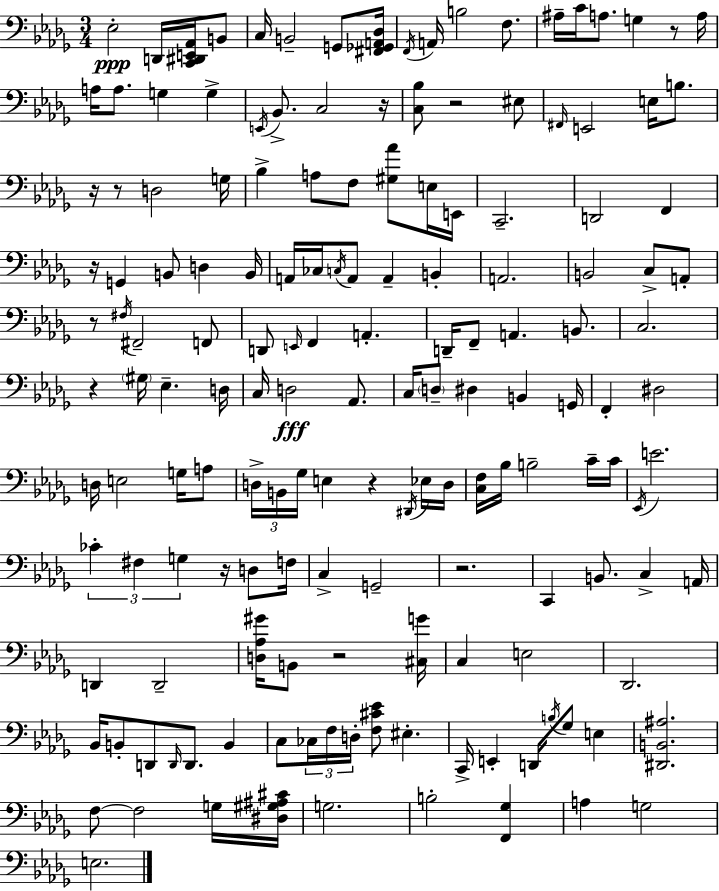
X:1
T:
M:3/4
L:1/8
K:Bbm clef=bass
!ppp!.E,4 =D,,/2 [C,,^D,,=E,,A,,]/2 =B,, | C,/2 !tenuto!=B,,4 =G,, [^F,,_G,,=A,,D,]/2 | {/F,,/2} =A,,/2 =B,4 F,3/2 | !tenuto!^A,/2 C/2 =A,3/2 =G,2 z =A,/2 |
=A,/2 =A,3/2 =G,2 !accent!=G,2 | {/=E,,/2} !accent!B,,3/2 C,4 z/2 | [C,B,] z4 ^E, | {^F,,/2} =E,,4 =E,/2 =B,3/2 |
z/2 z =D,4 =G,/2 | !accent!B,2 =A, F, [^G,_A] =E,/2 =E,,/2 | !tenuto!C,,6 | =D,,4 F,,2 |
z/2 =G,,2 =B,, =D,2 =B,,/2 | =A,,/2 _C,/2 {/=C,/2} =A,, !tenuto!=A,,2 .=B,,2 | =A,,6 | =B,,4 !accent!C, .=A,, |
z {/^F,/2} !tenuto!^F,,4 =F,, | =D,, {=E,,/2} F,,2 .=A,,3 | !tenuto!=D,,/2 !tenuto!F,, =A,,3 =B,,3/2 | C,6 |
z2 ^G,/2 !tenuto!E,3 =D,/2 | C,/2 !fff!=D,4 A,,3/2 | C,/2 !tenuto!=D, ^D,2 =B,,2 =G,,/2 | .F,,2 ^D,4 |
=D,/2 =E,4 =G,/2 =A, | (3!accent!=D,/2 =B,,/2 G,/2 =E,2 z2 {/^D,,/2} _E,/2 =D,/2 | [C,F,]/2 B,/2 !tenuto!=B,4 !tenuto!C/2 C/2 | {/E,,/2} =E6 |
(3._C2 ^F,2 =G,2 z/2 =D, =F,/2 | !accent!C,2 !tenuto!=G,,4 | z6 | C,,2 =B,,3/2 !accent!C,2 =A,,/2 |
=D,,2 !tenuto!=D,,4 | [=D,A,^G]/2 =B,, z4 [^C,=G]/2 | C,2 =E,4 | D,,6 |
B,,/2 .=B,, =D,, {=D,,/2} =D,,3/2 =B,,2 | C, (3_C,/2 F,/2 .=D,/2 [F,^CE] .^E,3 | !accent!C,,/2 .=E,,2 =D,,/2 {/=B,/2} G, =E,2 | [^D,,=B,,^A,]6 |
F,- F,4 =G,/2 [^D,^G,^A,^C]/2 | =G,6 | .=B,4 [F,,G,]2 | =A,2 =G,4 |
=E,6 |]